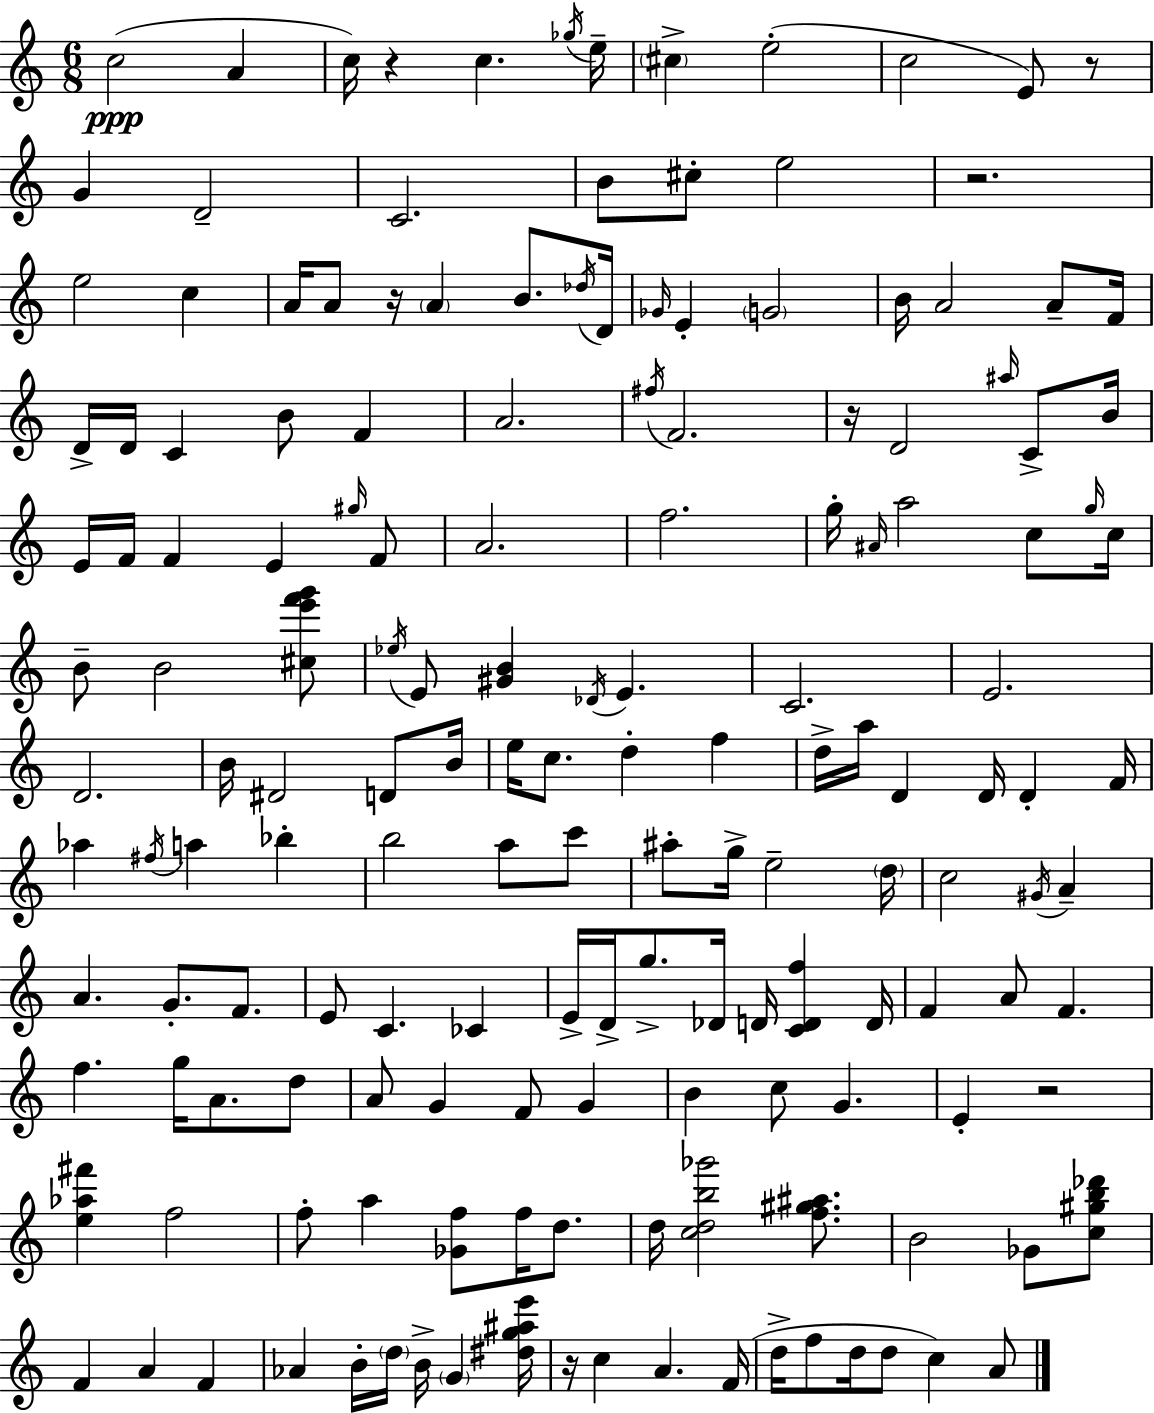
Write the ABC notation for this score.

X:1
T:
M:6/8
L:1/8
K:C
(!ppp!c4 A2 | c/2) z2 c3 {/_g/2} !tenuto!e/2 | !accent!^c2 (.e4 | c4 E) z |
G2 !tenuto!D4 | C6 | B .^c e4 | z6 |
e4 c2 | A/2 A z/2 A2 B3/2 {/_d/2} =D/2 | {_G/2} .E2 =G4 | B/2 A4 !tenuto!A F/2 |
!accent!D/2 D/2 C2 B F2 | A6 | {/^f/2} =F6 | z/2 D4 {^a/2} !accent!C B/2 |
E/2 F/2 F2 E2 {^g/2} F | A6 | f6 | .g/2 {^A/2} =a4 c {g/2} c/2 |
!tenuto!B B4 [^ce'f'g'] | {/_e/2} =E [^GB]2 {/_D/2} =E3 | C6 | E6 |
D6 | B/2 ^D4 =D B/2 | e/2 c3/2 .d2 f2 | !accent!d/2 a/2 D2 D/2 .D2 F/2 |
_a2 {/^f/2} =a2 ._b2 | b4 a c' | .^a !accent!g/2 !tenuto!e4 d/2 | c4 {/^G/2} !tenuto!A2 |
A3 .G3/2 F3/2 | E C3 _C2 | !accent!E/2 !accent!D/2 !accent!g3/2 _D/2 =D/2 [C=Df]2 =D/2 | F2 A F3 |
f3 g/2 A3/2 d | A G2 F G2 | B2 c G3 | .E2 z4 |
[e_a^f']2 =f4 | .f a2 [_Gf] f/2 d3/2 | d/2 [cdb_g']4 [f^g^a]3/2 | B4 _G [c^gb_d'] |
F2 A2 F2 | _A2 .B/2 d/2 !accent!B/2 G2 [^dg^ae']/2 | z/2 c2 A3 (F/2 | !accent!d/2 f d/2 d c2) A |]